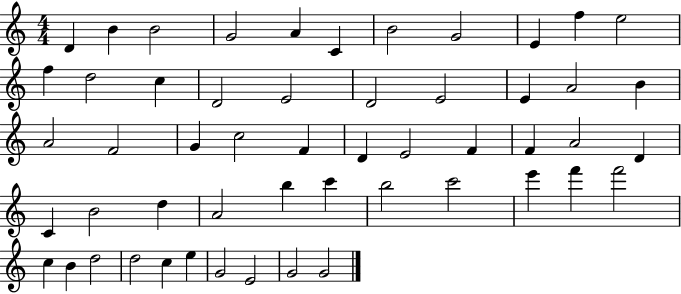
D4/q B4/q B4/h G4/h A4/q C4/q B4/h G4/h E4/q F5/q E5/h F5/q D5/h C5/q D4/h E4/h D4/h E4/h E4/q A4/h B4/q A4/h F4/h G4/q C5/h F4/q D4/q E4/h F4/q F4/q A4/h D4/q C4/q B4/h D5/q A4/h B5/q C6/q B5/h C6/h E6/q F6/q F6/h C5/q B4/q D5/h D5/h C5/q E5/q G4/h E4/h G4/h G4/h